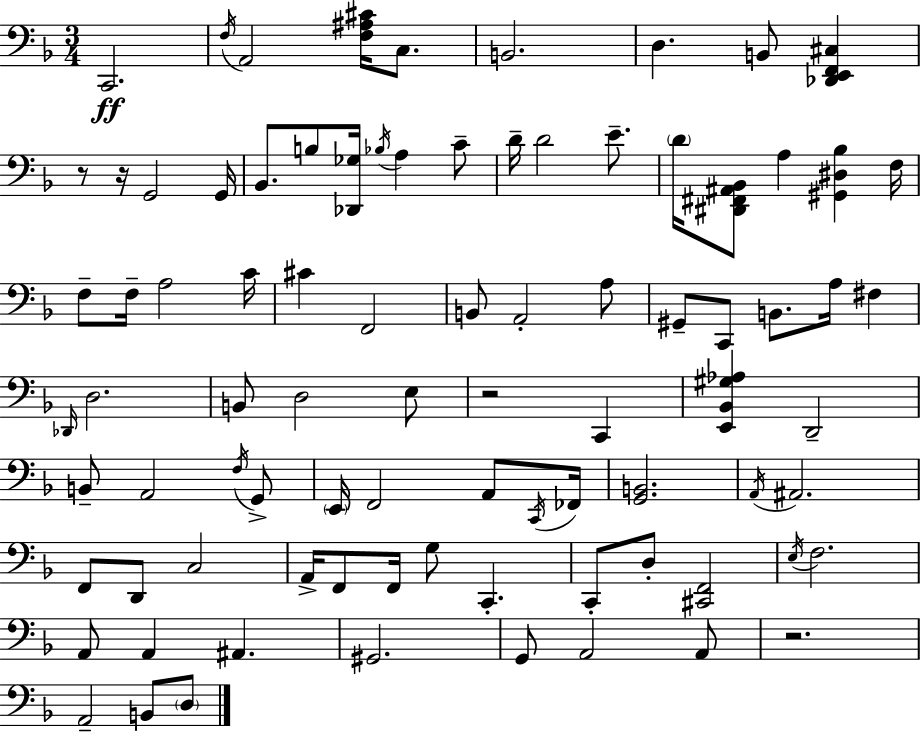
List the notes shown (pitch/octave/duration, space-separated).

C2/h. {F3/s} A2/h [F3,A#3,C#4]/s C3/e. B2/h. D3/q. B2/e [Db2,E2,F2,C#3]/q R/e R/s G2/h G2/s Bb2/e. B3/e [Db2,Gb3]/s {Bb3/s} A3/q C4/e D4/s D4/h E4/e. D4/s [D#2,F#2,A#2,Bb2]/e A3/q [G#2,D#3,Bb3]/q F3/s F3/e F3/s A3/h C4/s C#4/q F2/h B2/e A2/h A3/e G#2/e C2/e B2/e. A3/s F#3/q {Db2/s} D3/h. B2/e D3/h E3/e R/h C2/q [E2,Bb2,G#3,Ab3]/q D2/h B2/e A2/h {F3/s} G2/e E2/s F2/h A2/e {C2/s} Fb2/s [G2,B2]/h. {A2/s} A#2/h. F2/e D2/e C3/h A2/s F2/e F2/s G3/e C2/q. C2/e D3/e [C#2,F2]/h {E3/s} F3/h. A2/e A2/q A#2/q. G#2/h. G2/e A2/h A2/e R/h. A2/h B2/e D3/e